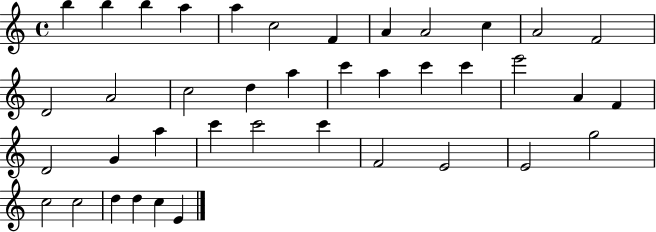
{
  \clef treble
  \time 4/4
  \defaultTimeSignature
  \key c \major
  b''4 b''4 b''4 a''4 | a''4 c''2 f'4 | a'4 a'2 c''4 | a'2 f'2 | \break d'2 a'2 | c''2 d''4 a''4 | c'''4 a''4 c'''4 c'''4 | e'''2 a'4 f'4 | \break d'2 g'4 a''4 | c'''4 c'''2 c'''4 | f'2 e'2 | e'2 g''2 | \break c''2 c''2 | d''4 d''4 c''4 e'4 | \bar "|."
}